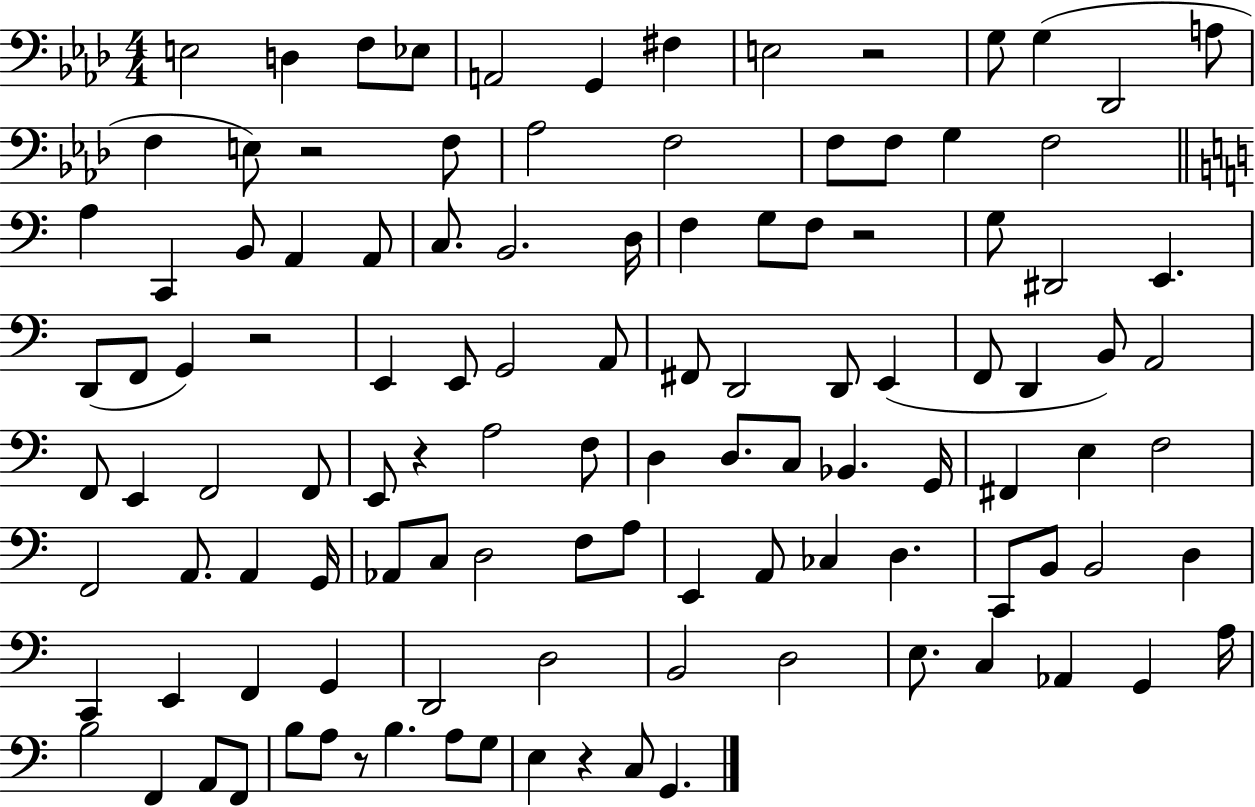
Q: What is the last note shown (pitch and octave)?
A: G2